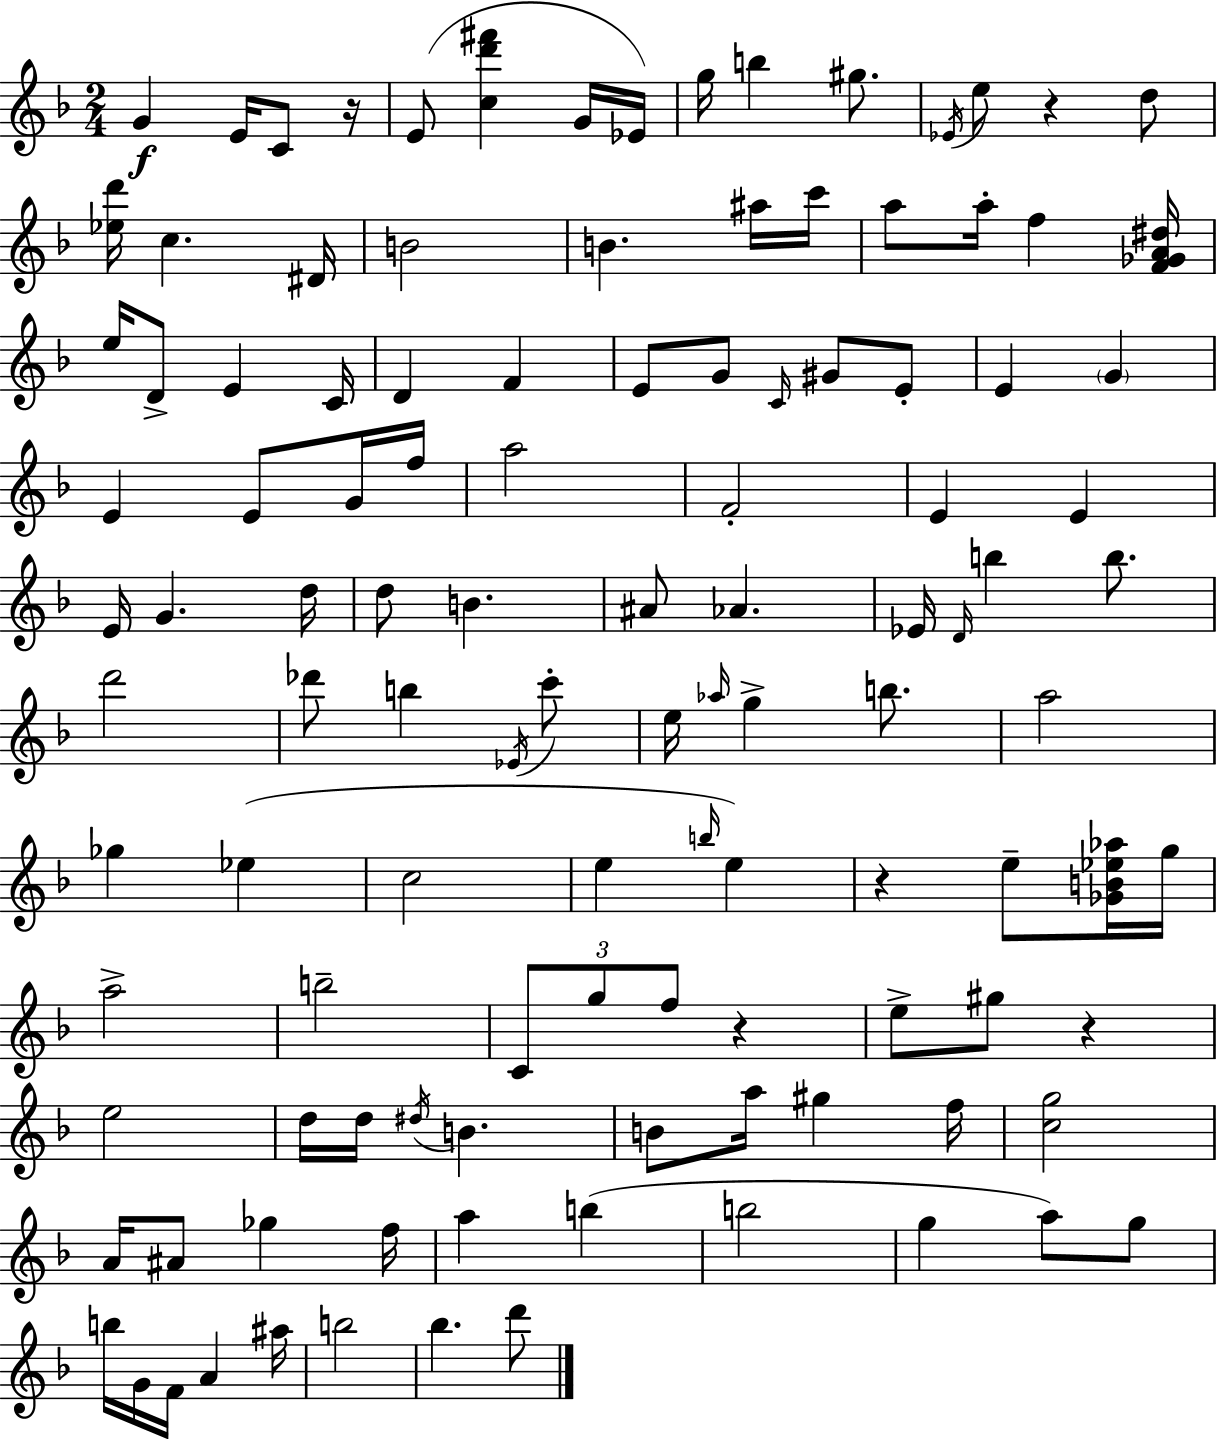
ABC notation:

X:1
T:
M:2/4
L:1/8
K:F
!f!G2 E/2 C z/2 | (E [cd'^f']2 G/2 _E/2) | g/2 =b2 ^g3/2 | {/_E/2} =e z2 d |
[_ed']/2 c3 ^D/2 | =B4 | =B3 ^a/2 c'/2 | a .a/2 f2 [F_GA^d]/2 |
e/2 !accent!D E2 C/2 | D2 F2 | E G {C/2} ^G .E | E2 G2 |
E2 E G/2 f/2 | a4 | .F4 | E2 E2 |
E/2 G3 d/2 | d =B3 | ^A _A3 | _E/2 {D/2} =b2 =b3/2 |
d'4 | _d' =b2 {/_E/2} .c' | e/2 {_a/2} !accent!g2 =b3/2 | a4 |
_g2 (_e2 | c4 | e2 {=b/2} e2) | z2 !tenuto!e [_G=B_e_a]/2 =g/2 |
!accent!a4 | !tenuto!=b4 | (3C g f z2 | !accent!e ^g z2 |
e4 | d/2 d/2 {/^d/2} =B3 | =B a/2 ^g2 f/2 | [cg]4 |
A/2 ^A _g2 f/2 | a2 (=b2 | =b4 | g2 a) g |
=b/2 G/2 F/2 A2 ^a/2 | =b4 | b3 d' |]